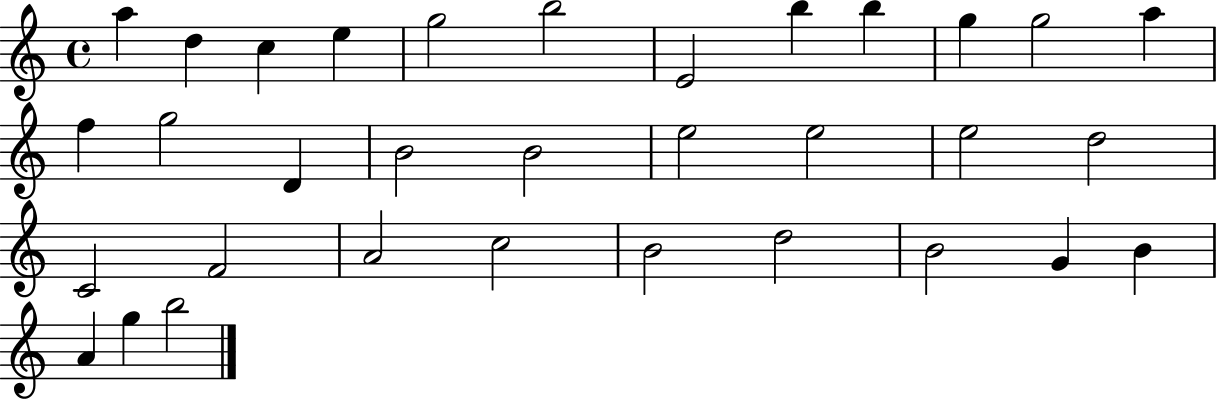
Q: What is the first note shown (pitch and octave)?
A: A5